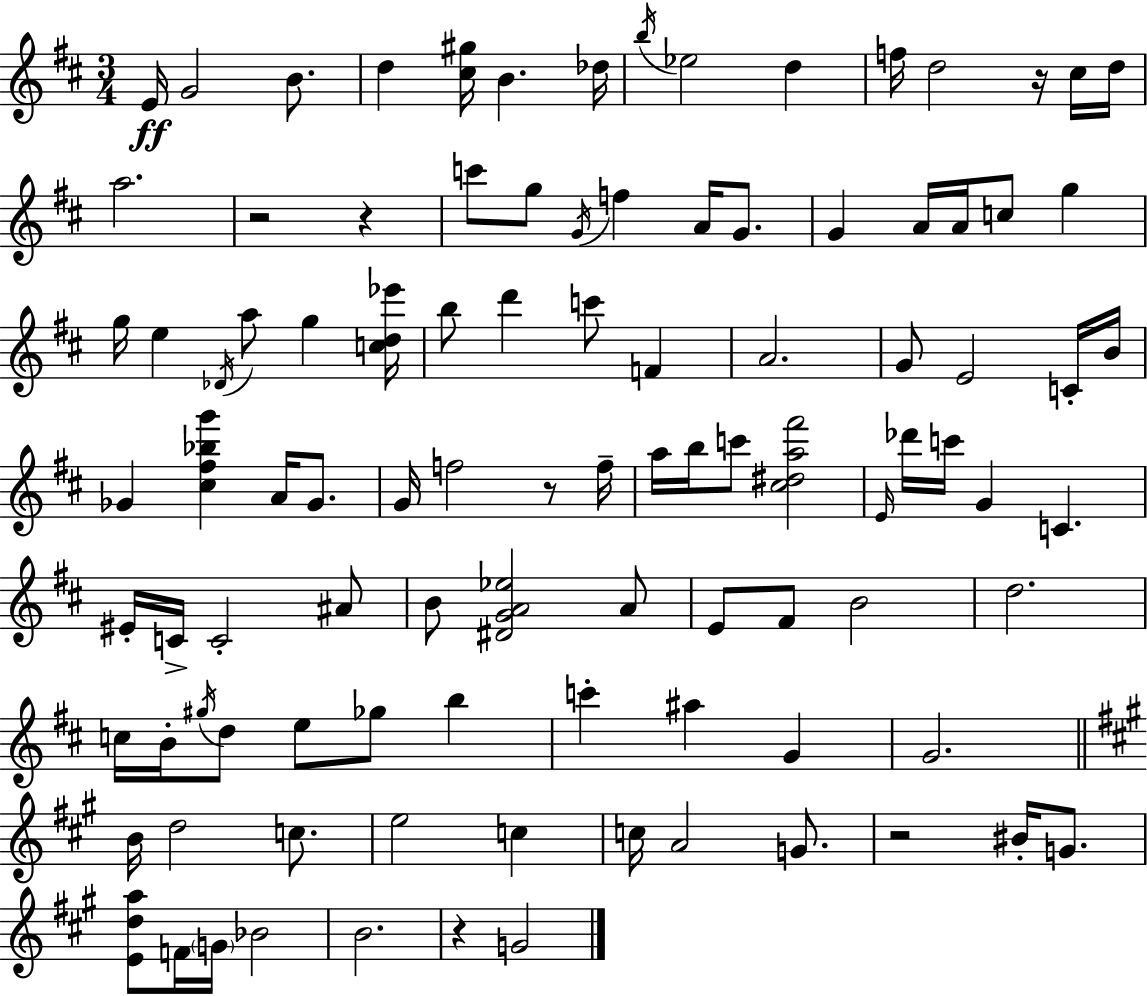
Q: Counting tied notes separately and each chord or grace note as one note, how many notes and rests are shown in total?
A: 101